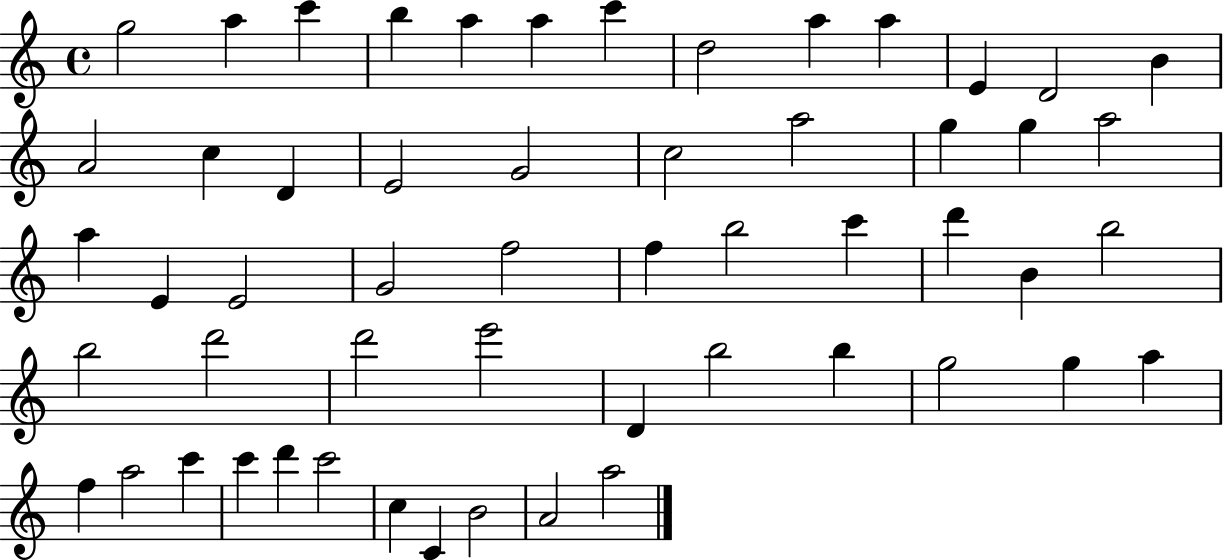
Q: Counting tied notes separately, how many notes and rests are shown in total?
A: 55